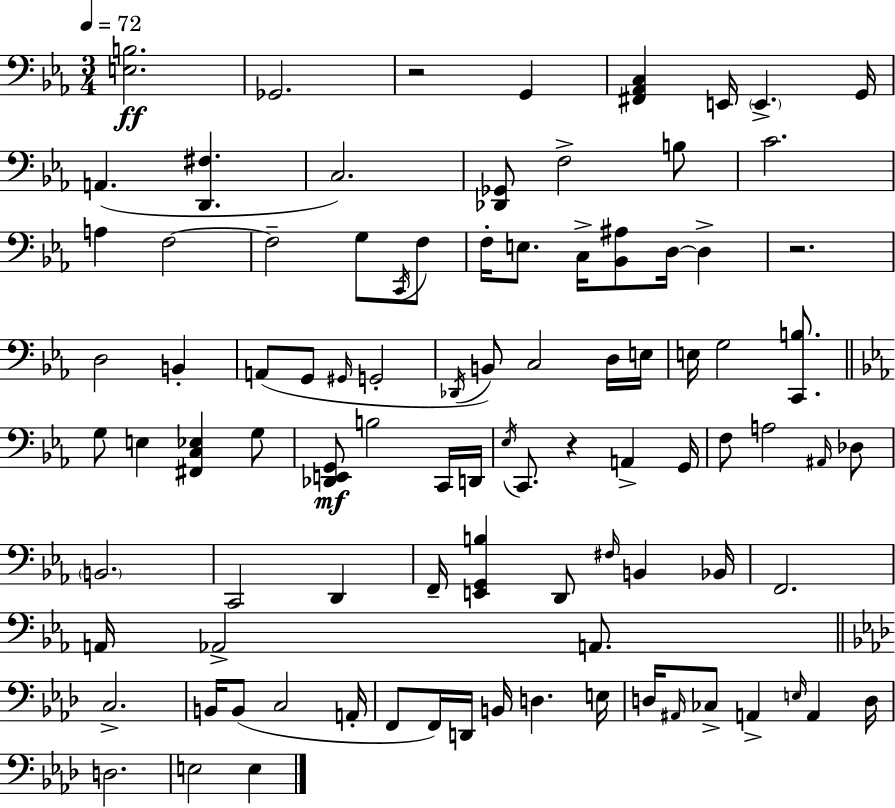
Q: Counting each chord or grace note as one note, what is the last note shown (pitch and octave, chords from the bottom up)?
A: E3